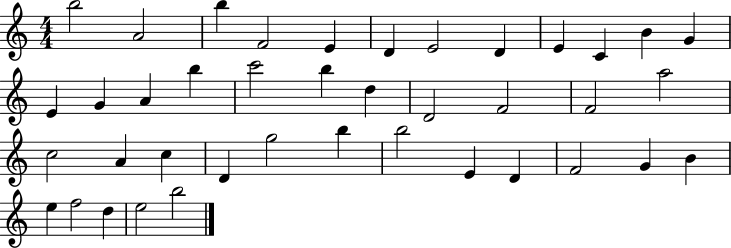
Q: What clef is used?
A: treble